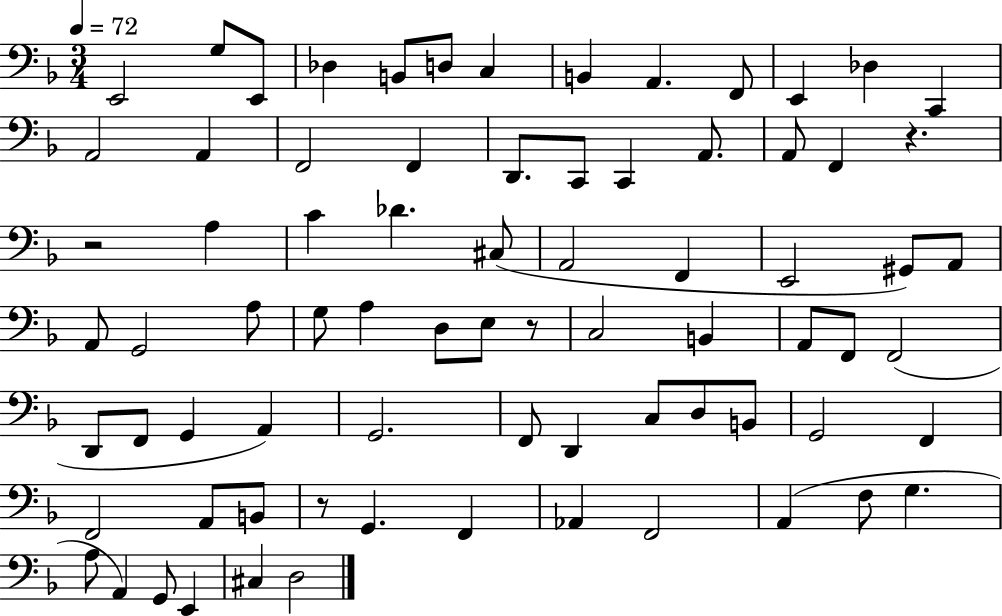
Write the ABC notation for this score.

X:1
T:
M:3/4
L:1/8
Q:1/4=72
K:F clef=bass
E,,4 G, E,, | _D,2 =B,, =D, C,2 | =B,,2 A,,3 F,, | E,,2 _D,2 C,,2 |
A,,4 A,,2 | F,,4 F,,2 | D,,3/2 C,, C,,2 A,,3/2 | A,, F,,2 z3 |
z4 A,2 | C2 _D3 (^C, | A,,4 F,,2 | E,,4 ^G,,) A,, |
A,, G,,4 A, | G, A,2 D, E, z | C,4 =B,,2 | A,, F,, (F,,4 |
D,, F,, G,,2 A,,2) | G,,6 | F,, D,,2 C, D, =B,, | G,,4 F,,2 |
F,,4 A,, =B,, | z G,,3 F,,2 | _A,,2 F,,4 | (A,,2 F, G,3 |
A, A,,2) G,, E,,2 | ^C,2 D,4 |]